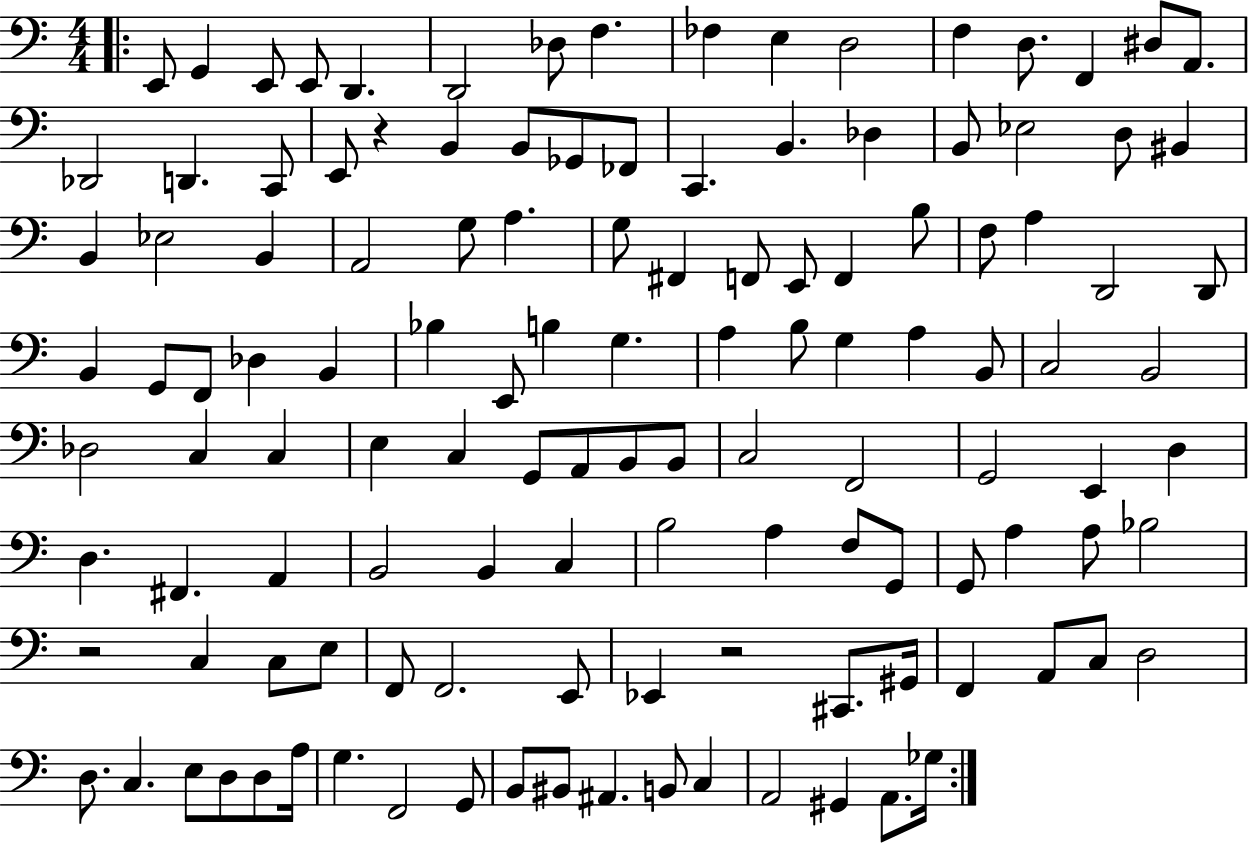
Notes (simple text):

E2/e G2/q E2/e E2/e D2/q. D2/h Db3/e F3/q. Fb3/q E3/q D3/h F3/q D3/e. F2/q D#3/e A2/e. Db2/h D2/q. C2/e E2/e R/q B2/q B2/e Gb2/e Fb2/e C2/q. B2/q. Db3/q B2/e Eb3/h D3/e B#2/q B2/q Eb3/h B2/q A2/h G3/e A3/q. G3/e F#2/q F2/e E2/e F2/q B3/e F3/e A3/q D2/h D2/e B2/q G2/e F2/e Db3/q B2/q Bb3/q E2/e B3/q G3/q. A3/q B3/e G3/q A3/q B2/e C3/h B2/h Db3/h C3/q C3/q E3/q C3/q G2/e A2/e B2/e B2/e C3/h F2/h G2/h E2/q D3/q D3/q. F#2/q. A2/q B2/h B2/q C3/q B3/h A3/q F3/e G2/e G2/e A3/q A3/e Bb3/h R/h C3/q C3/e E3/e F2/e F2/h. E2/e Eb2/q R/h C#2/e. G#2/s F2/q A2/e C3/e D3/h D3/e. C3/q. E3/e D3/e D3/e A3/s G3/q. F2/h G2/e B2/e B#2/e A#2/q. B2/e C3/q A2/h G#2/q A2/e. Gb3/s